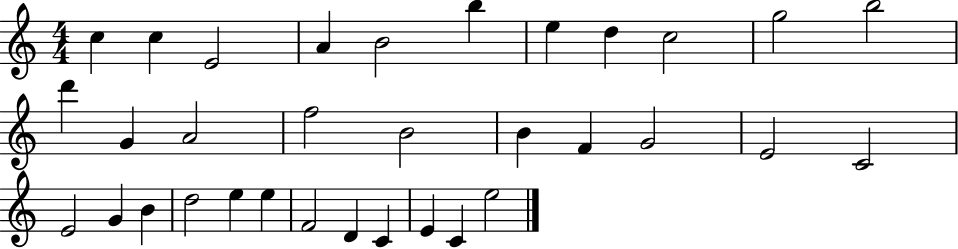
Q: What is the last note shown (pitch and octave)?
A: E5